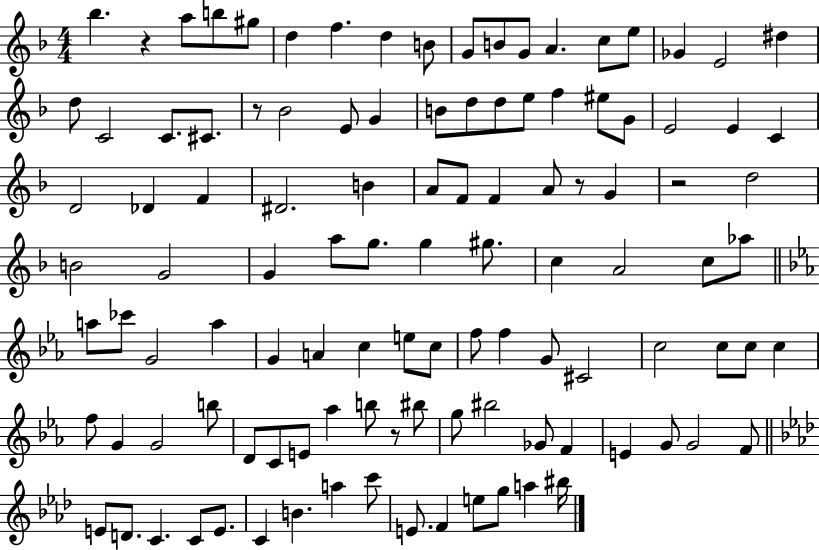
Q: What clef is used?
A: treble